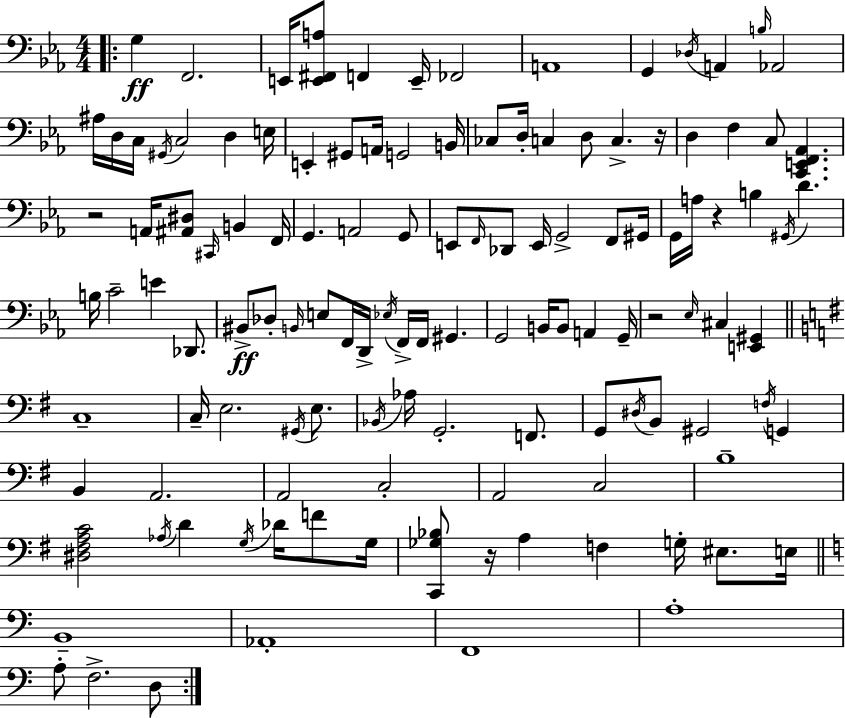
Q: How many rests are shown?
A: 5